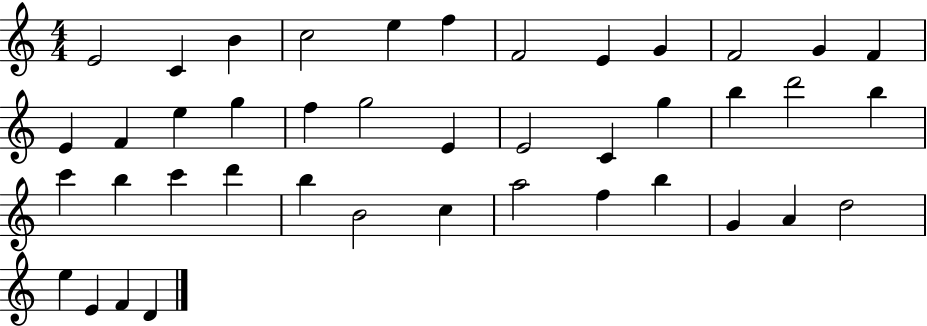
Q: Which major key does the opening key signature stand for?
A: C major